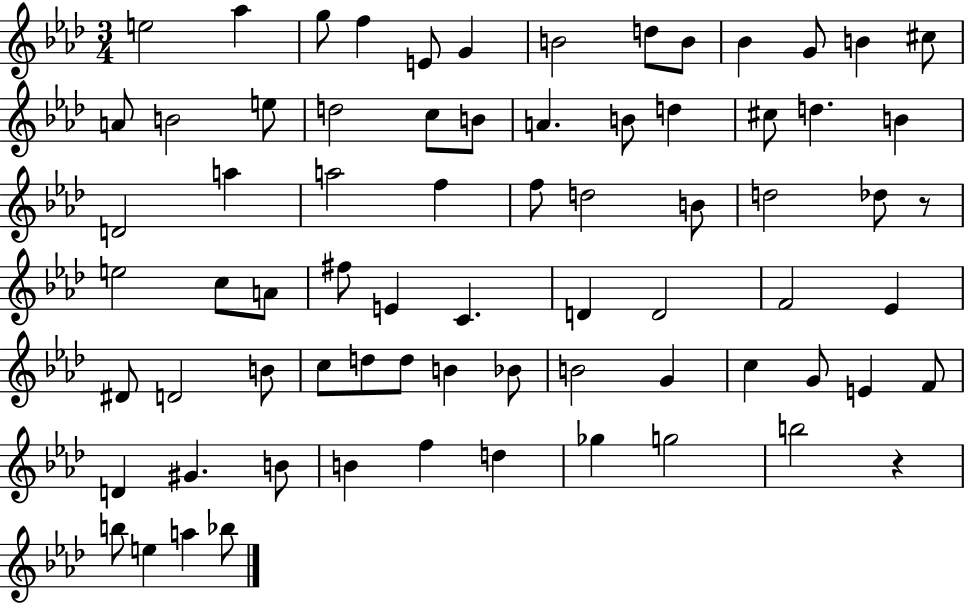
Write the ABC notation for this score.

X:1
T:
M:3/4
L:1/8
K:Ab
=e4 a2 | g f2 =E G2 | =B4 =d =B | B2 G =B2 ^c |
=A =B4 =e | =d4 c =B | =A3 =B =d2 | ^c =d3 =B2 |
=D4 =a2 | =a4 f2 | f =d4 =B | =d4 _d z |
=e4 c =A | ^f =E2 C3 | =D2 =D4 | F4 E2 |
^D =D4 =B | c =d =d =B2 _B | =B4 G2 | c2 G =E2 F |
=D2 ^G3 =B | =B2 f2 =d2 | _g2 =g4 | =b4 z2 |
=b =e2 =a2 _b |]